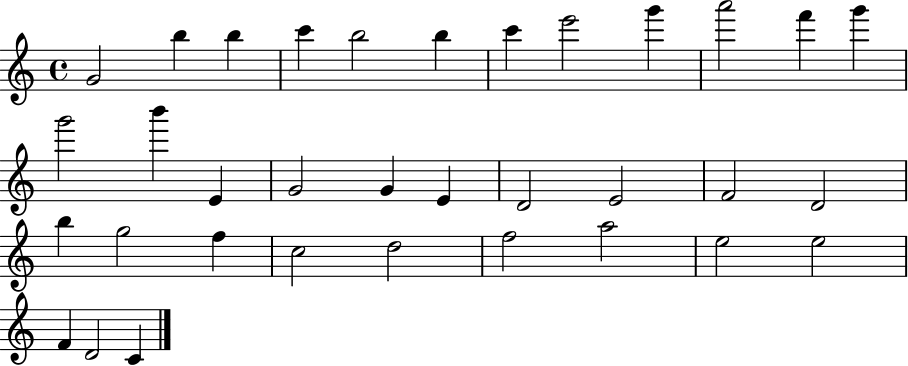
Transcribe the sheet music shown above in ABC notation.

X:1
T:
M:C
L:1/8
K:C
G4 b2 b2 | c'2 b4 b2 | c'2 e'4 g'2 | a'4 f'2 g'2 |
g'4 b'2 E2 | G4 G2 E2 | D4 E4 | F4 D4 |
b2 g4 f2 | c4 d4 | f4 a4 | e4 e4 |
F2 D4 C2 |]